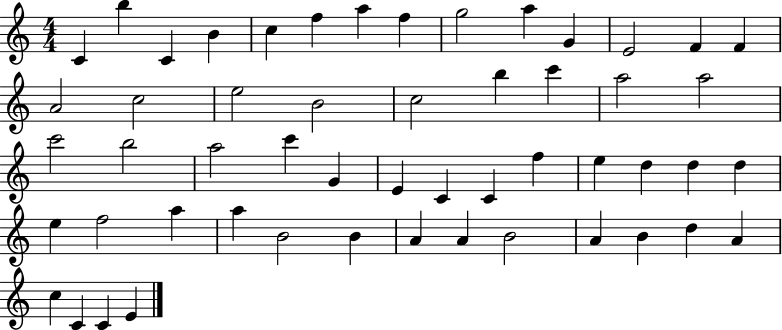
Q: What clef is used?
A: treble